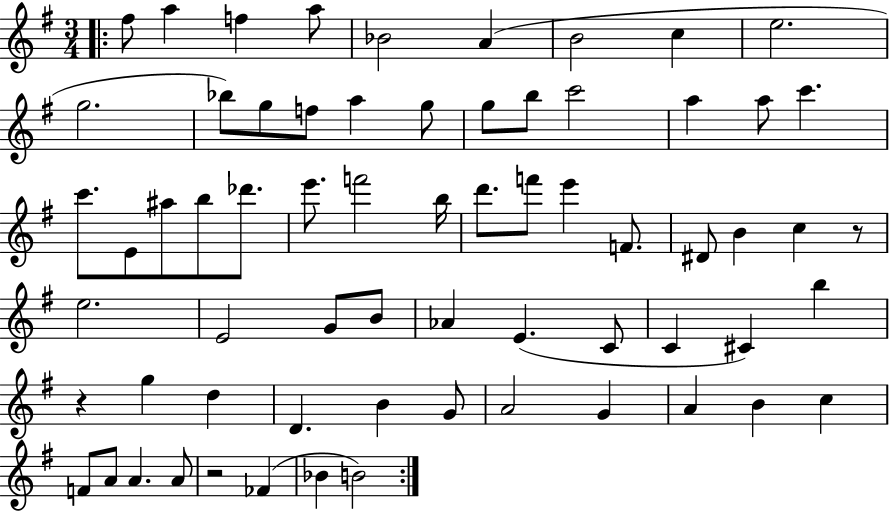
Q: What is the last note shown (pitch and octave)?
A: B4